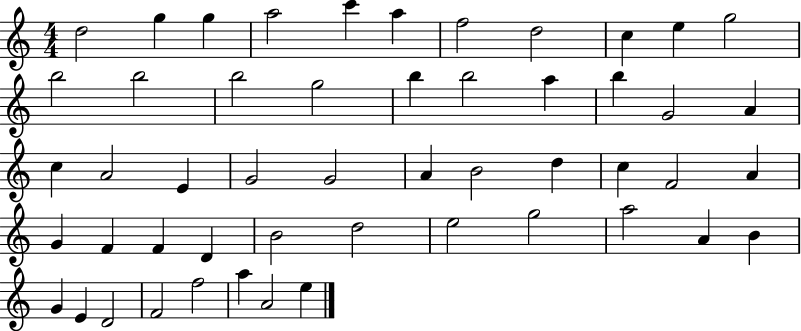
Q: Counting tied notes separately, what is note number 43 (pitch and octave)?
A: B4